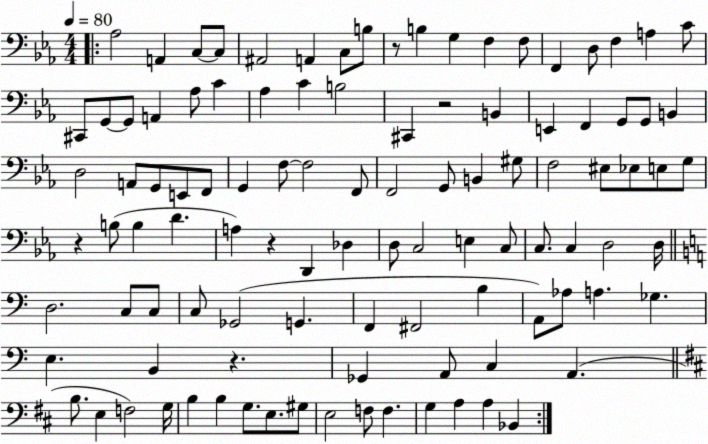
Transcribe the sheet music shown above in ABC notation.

X:1
T:
M:4/4
L:1/8
Q:1/4=80
K:Eb clef=bass
|: A,4 =A,,2 C,- C, | ^A,,4 =A,,2 C, =B, | z =B,2 G,2 F,2 F, | F,,2 D, F,2 =A,2 C |
^C,, G,,- G,, =A,,2 _A, =C2 | A,2 C2 =B,4 | ^C,,2 z4 =B,,2 | =E,,2 F,,2 G,, G,, =B,,2 |
D,4 =A,, G,, =E,, F,, | G,,2 F,- F,4 F,, | F,,4 G,, =B,,2 ^G, | F,4 ^E, _E, =E, G, |
z2 (=B, =B,2 D3 | =A,2) z2 D,,2 _D,2 | D, C,4 =E,2 C, | C,3/2 C,2 D,4 D,/2 ||
K:C clef=bass
D,6 C, C, | C, (_G,,4 =G,,3 | F,,2 ^F,,4 B,2 | A,,) _A, =A,3 _G,3 |
E,3 B,,2 z3 | _G,,2 A,, C,2 (A,,3 ||
K:D clef=bass
B,3/2 E,2 =F,4) G,/2 | B,2 B,2 G,3/2 E,3/2 ^G, | E,4 =F, =F,3 | G,2 A,2 A,2 _B,,2 :|